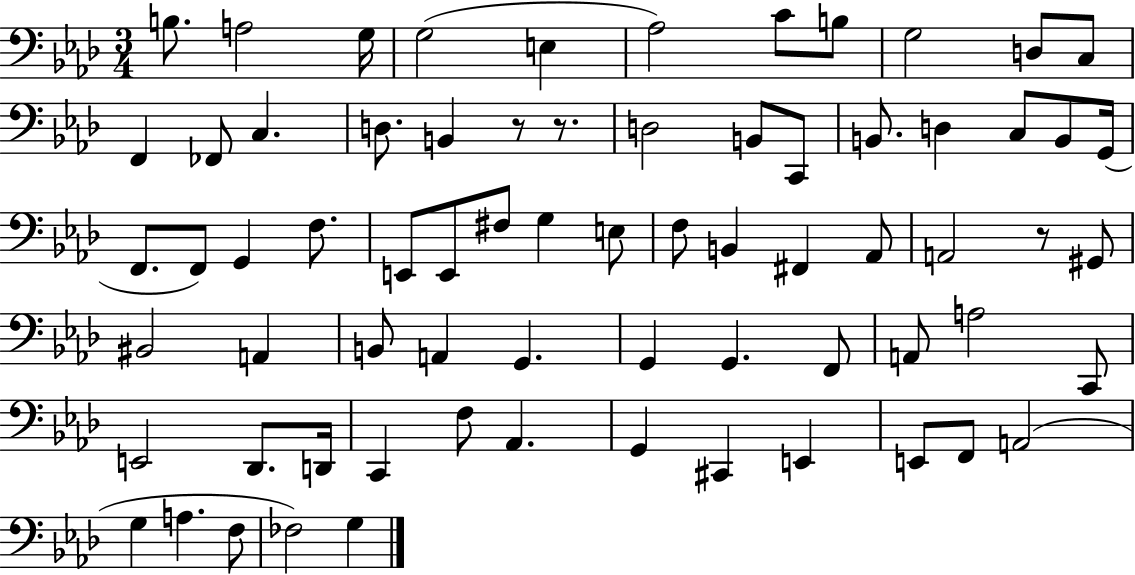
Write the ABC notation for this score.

X:1
T:
M:3/4
L:1/8
K:Ab clef=bass
=B,3/2 =A,4 G,/2 | (G,4 =E,2 | A,4) C =B, | G,4 =D, C, |
F,,2 _F,, C,3 | =D,3/2 =B,,2 z z3/2 | =D,4 =B,, C,, | =B,,3/2 =D,2 C, =B,, (G,,/2 |
F,,3/2 F,,) G,,2 F,3/2 | =E,, =E,, ^F, G,2 =E, | F, =B,,2 ^F,,2 A,, | =A,,4 z ^G,, |
^B,,4 =A,,2 | =B,, =A,,2 G,,3 | G,,2 G,,3 F,, | =A,, =A,4 C,, |
=E,,4 D,,3/2 =D,,/2 | C,,2 F, A,,3 | G,,2 ^C,,2 =E,,2 | =E,, F,, (=A,,4 |
G,2 =A,3 F, | _F,4) G,2 |]